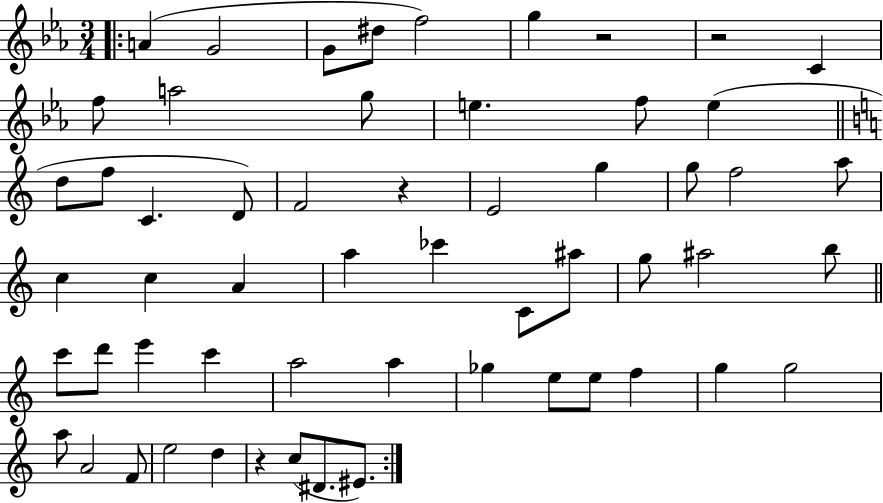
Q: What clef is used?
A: treble